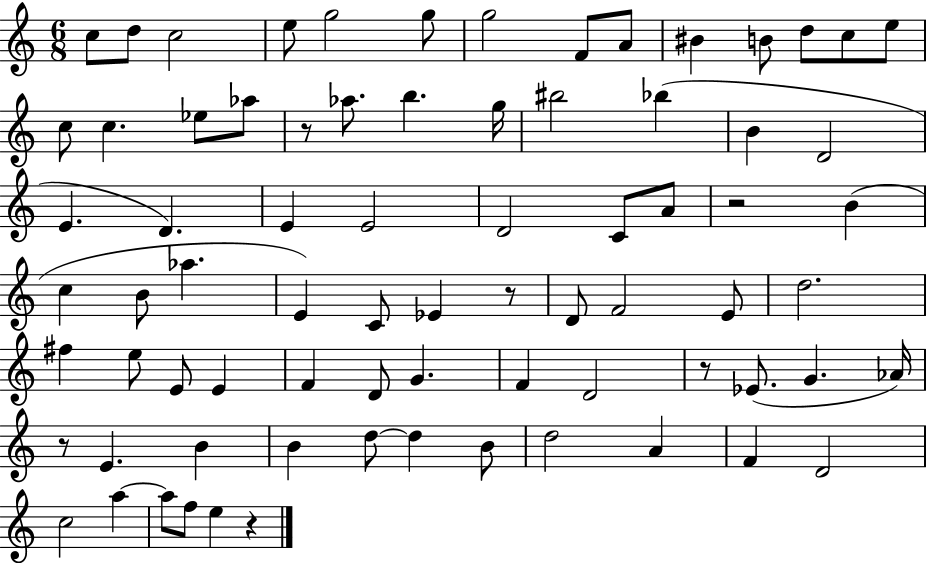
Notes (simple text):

C5/e D5/e C5/h E5/e G5/h G5/e G5/h F4/e A4/e B#4/q B4/e D5/e C5/e E5/e C5/e C5/q. Eb5/e Ab5/e R/e Ab5/e. B5/q. G5/s B#5/h Bb5/q B4/q D4/h E4/q. D4/q. E4/q E4/h D4/h C4/e A4/e R/h B4/q C5/q B4/e Ab5/q. E4/q C4/e Eb4/q R/e D4/e F4/h E4/e D5/h. F#5/q E5/e E4/e E4/q F4/q D4/e G4/q. F4/q D4/h R/e Eb4/e. G4/q. Ab4/s R/e E4/q. B4/q B4/q D5/e D5/q B4/e D5/h A4/q F4/q D4/h C5/h A5/q A5/e F5/e E5/q R/q